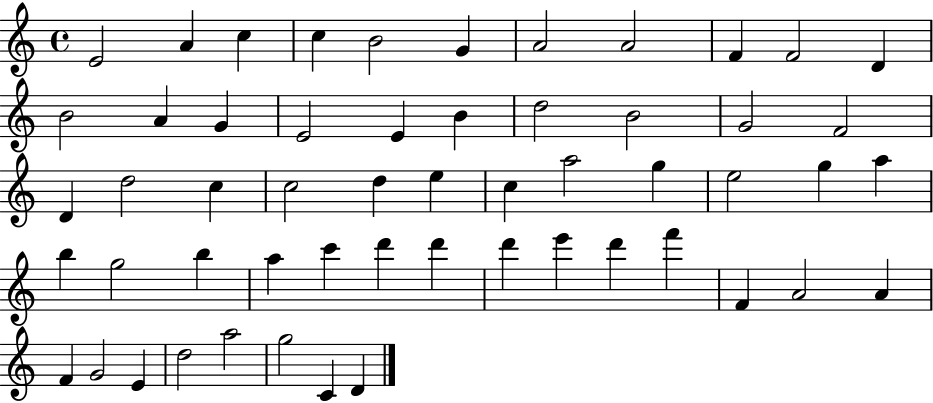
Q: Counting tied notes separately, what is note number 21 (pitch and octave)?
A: F4